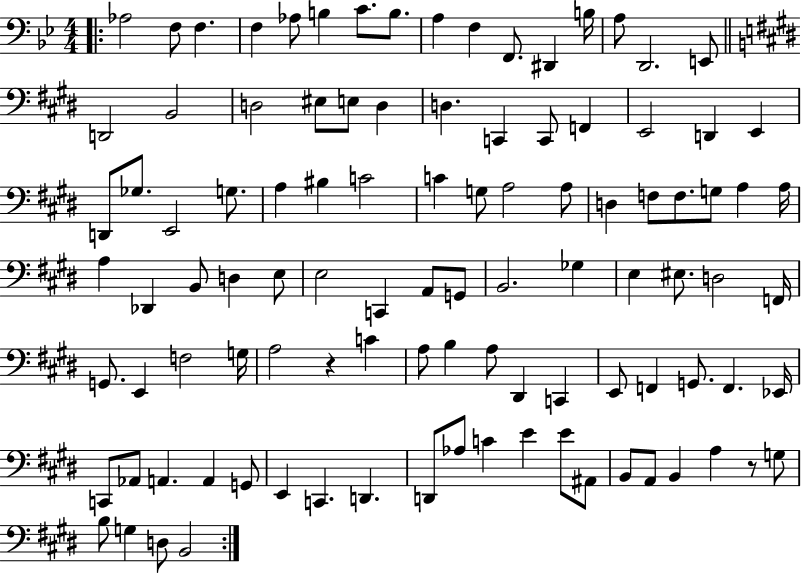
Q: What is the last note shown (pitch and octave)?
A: B2